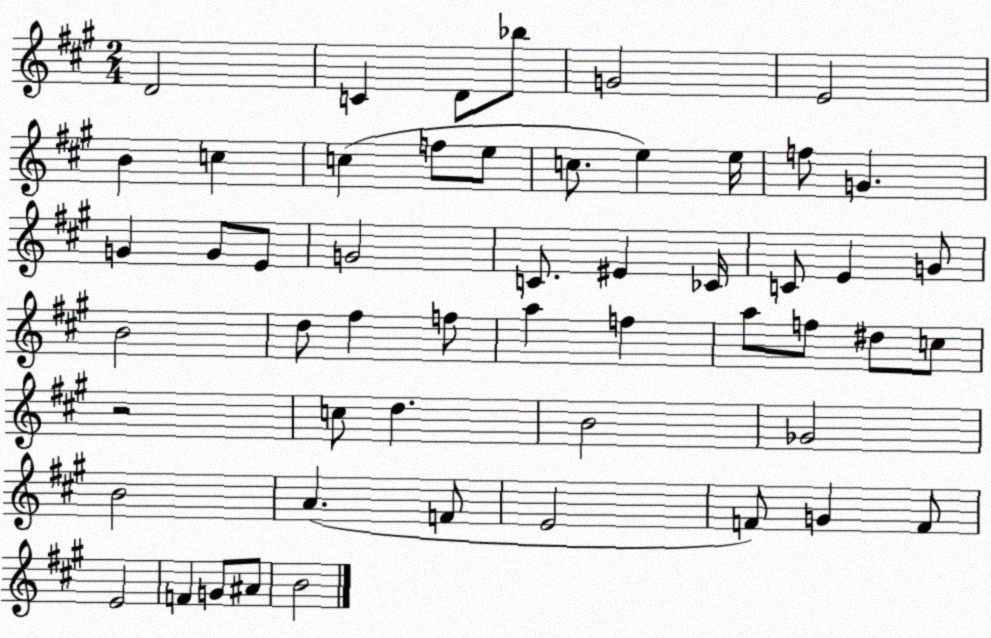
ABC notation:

X:1
T:
M:2/4
L:1/8
K:A
D4 | =C2 D _b | =G4 | E4 |
B2 =c2 | (=c2 =f e | =c3/2 e2) e/2 | =f =G3 |
=G2 =G E | =G4 | =C3/2 ^E2 _C/2 | =C E2 =G |
B4 | d f2 =f | a2 =f2 | a =f ^d =c |
z4 | =c d3 | B4 | _G4 |
B4 | (A3 =F | E4 | =F) =G2 =F |
E4 | =F2 =G ^A | B4 |]